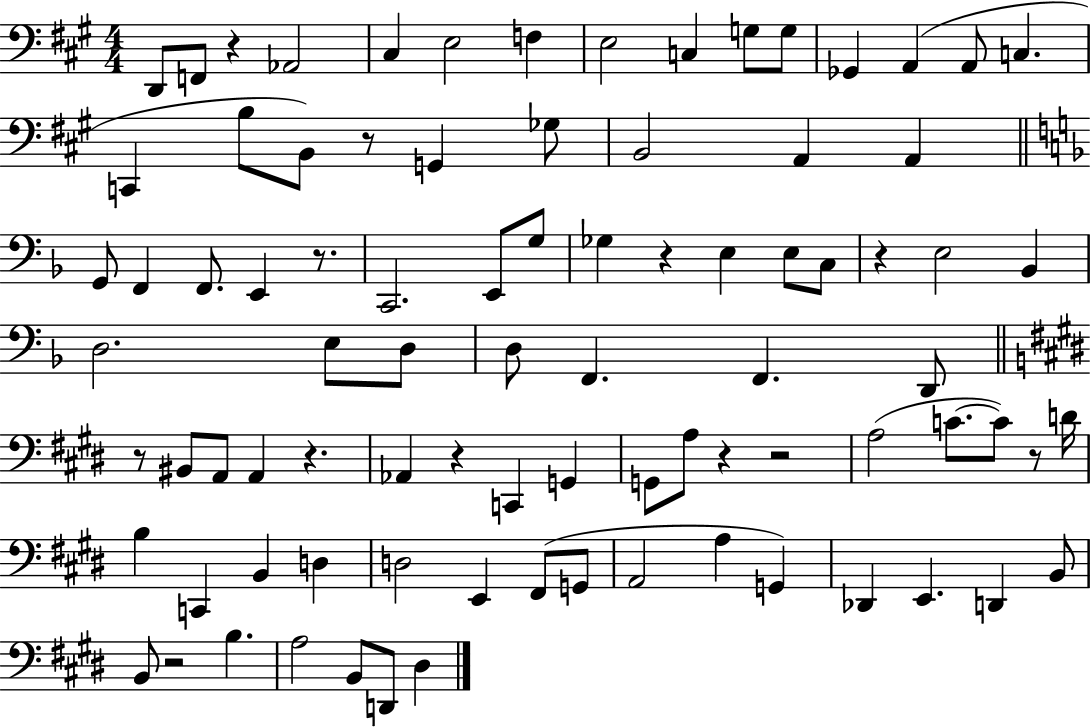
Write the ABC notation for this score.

X:1
T:
M:4/4
L:1/8
K:A clef=bass
D,, =F,, z2 _A,,4 | C,2 E,4 =F,2 | E,4 =C,2 =G, =G, | _G,,2 (A,,2 A,, =C,3 |
=C,,2 B, B,,) z =G,,2 _G, | B,,4 A,,2 A,,2 ||
K:F clef=bass
G,, F,,2 F,,3/2 E,,2 z3/2 | C,,6 E,, G, | _G,2 z2 E,2 E, C, | z2 E,4 B,,2 |
D,6 E, D, | D, F,,3 F,,3 D,, ||
K:E clef=bass
z ^B,, A,, A,,2 z3 | _A,,2 z2 =C,,2 =G,,2 | =G,, A, z2 z4 | (A,4 =C3/2- =C) z =D/2 |
B,2 =C,,2 B,,2 =D,2 | =D,4 E,,2 (F,, =G,, | A,,4 A,2 =G,,2) | _D,,2 E,,3 =D,,2 B,, |
B,, z4 B,3 | A,4 B,, =D,, ^D,2 |]